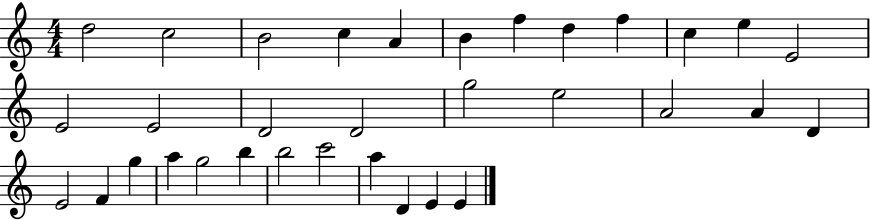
{
  \clef treble
  \numericTimeSignature
  \time 4/4
  \key c \major
  d''2 c''2 | b'2 c''4 a'4 | b'4 f''4 d''4 f''4 | c''4 e''4 e'2 | \break e'2 e'2 | d'2 d'2 | g''2 e''2 | a'2 a'4 d'4 | \break e'2 f'4 g''4 | a''4 g''2 b''4 | b''2 c'''2 | a''4 d'4 e'4 e'4 | \break \bar "|."
}